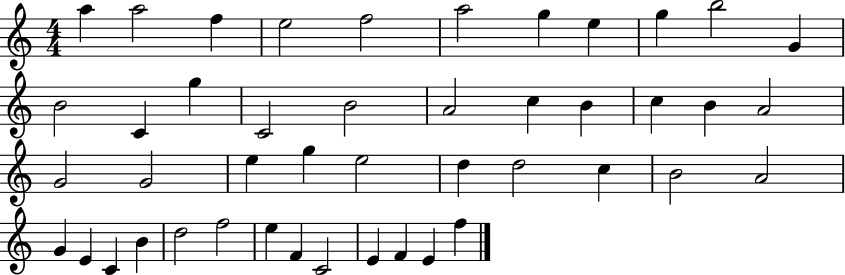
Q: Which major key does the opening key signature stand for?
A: C major